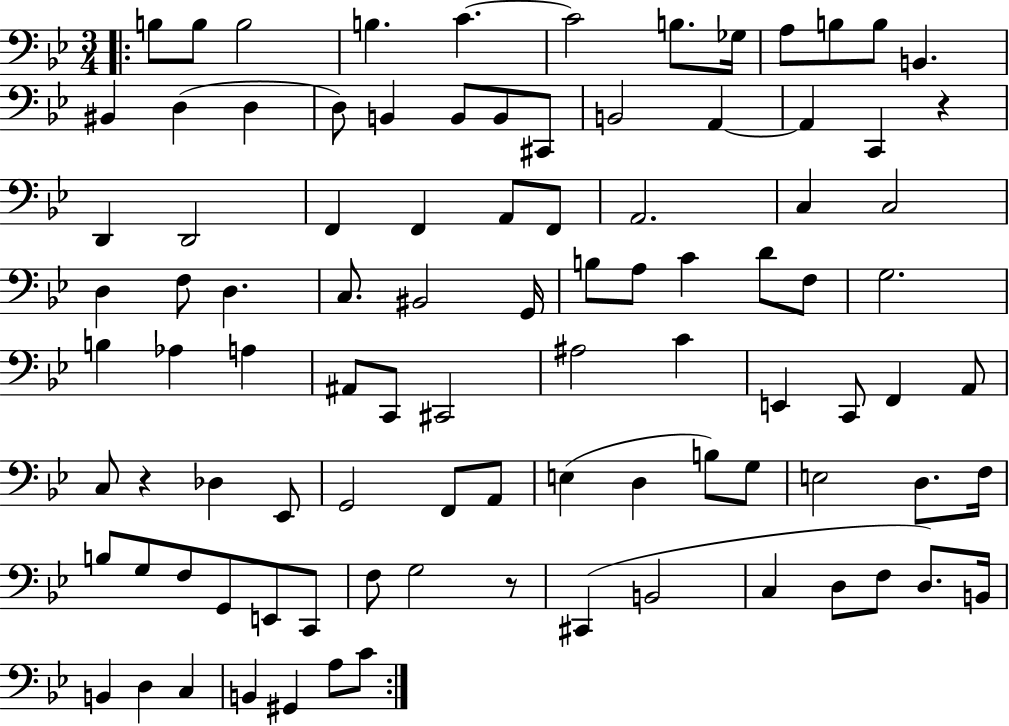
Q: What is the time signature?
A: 3/4